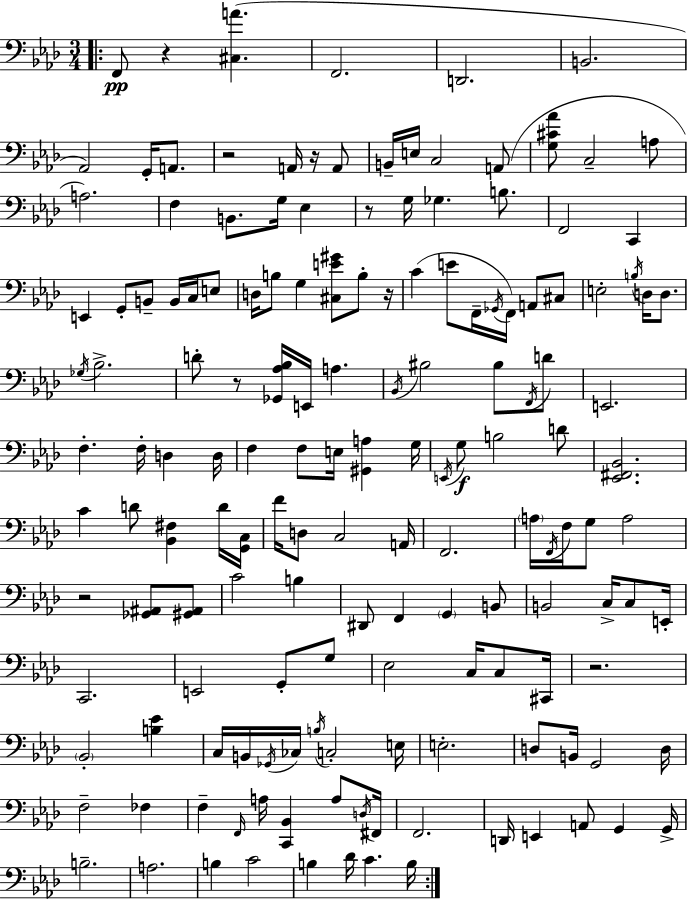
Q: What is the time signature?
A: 3/4